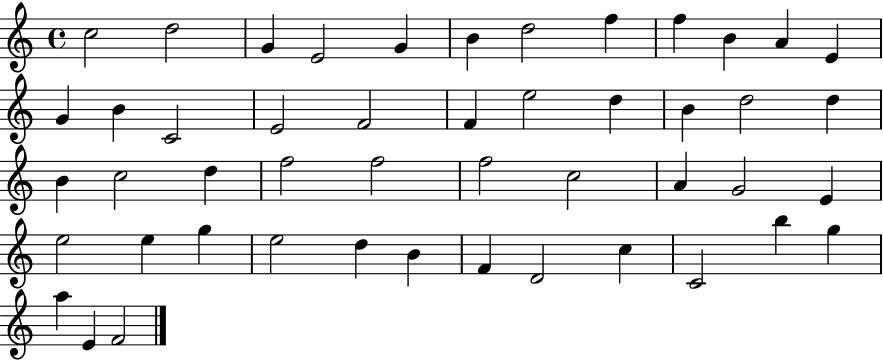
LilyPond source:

{
  \clef treble
  \time 4/4
  \defaultTimeSignature
  \key c \major
  c''2 d''2 | g'4 e'2 g'4 | b'4 d''2 f''4 | f''4 b'4 a'4 e'4 | \break g'4 b'4 c'2 | e'2 f'2 | f'4 e''2 d''4 | b'4 d''2 d''4 | \break b'4 c''2 d''4 | f''2 f''2 | f''2 c''2 | a'4 g'2 e'4 | \break e''2 e''4 g''4 | e''2 d''4 b'4 | f'4 d'2 c''4 | c'2 b''4 g''4 | \break a''4 e'4 f'2 | \bar "|."
}